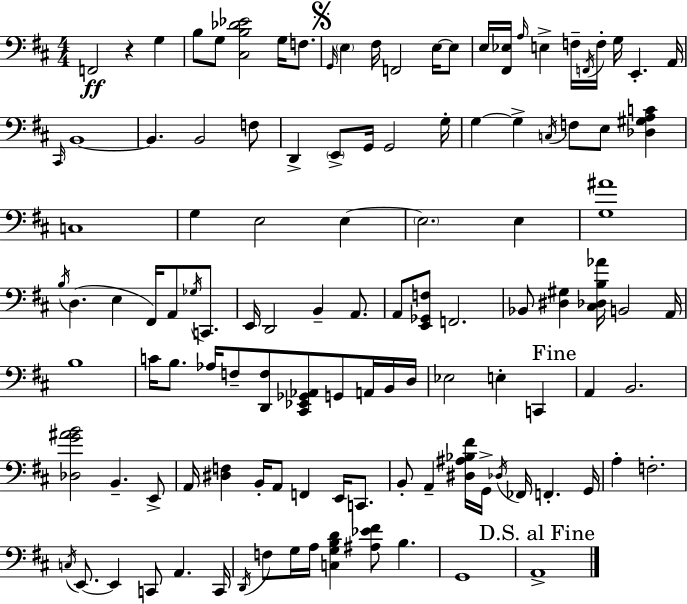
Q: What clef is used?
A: bass